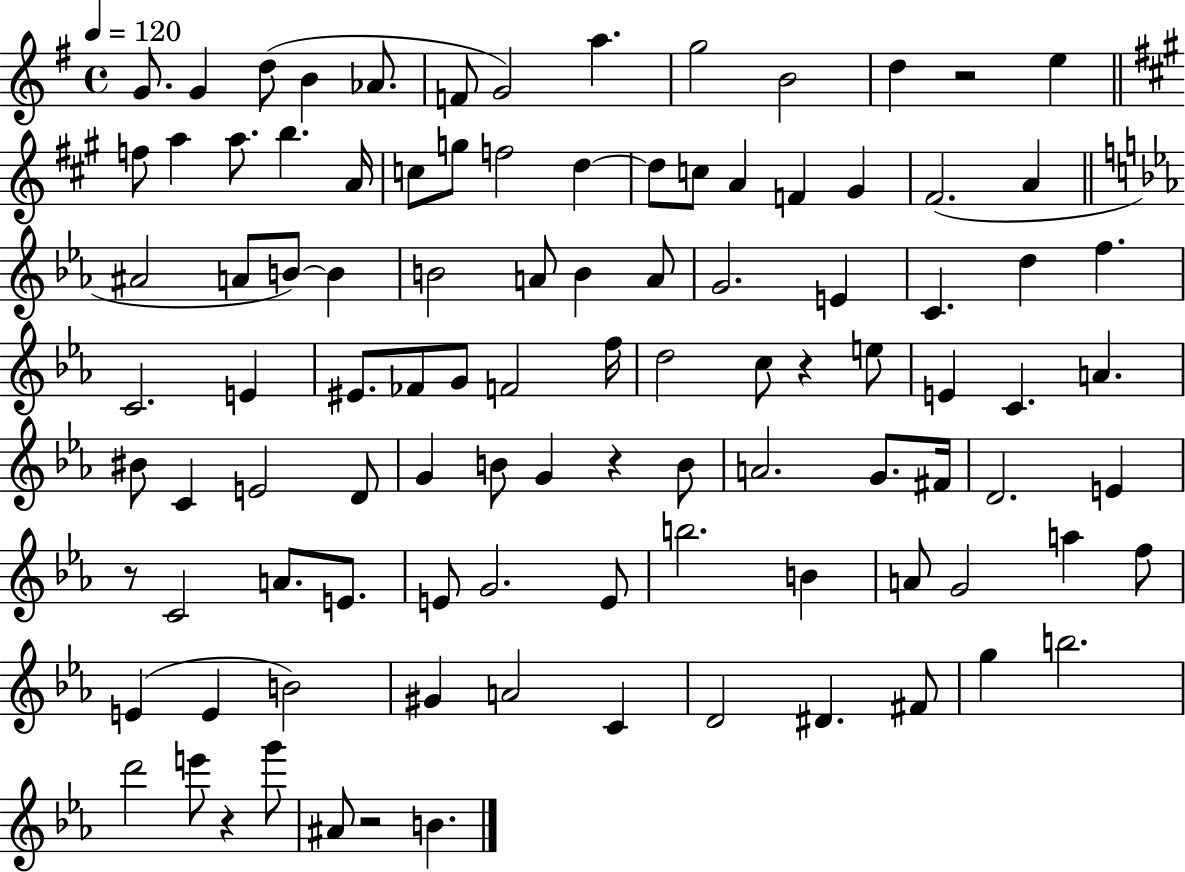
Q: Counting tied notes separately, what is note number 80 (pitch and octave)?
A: E4